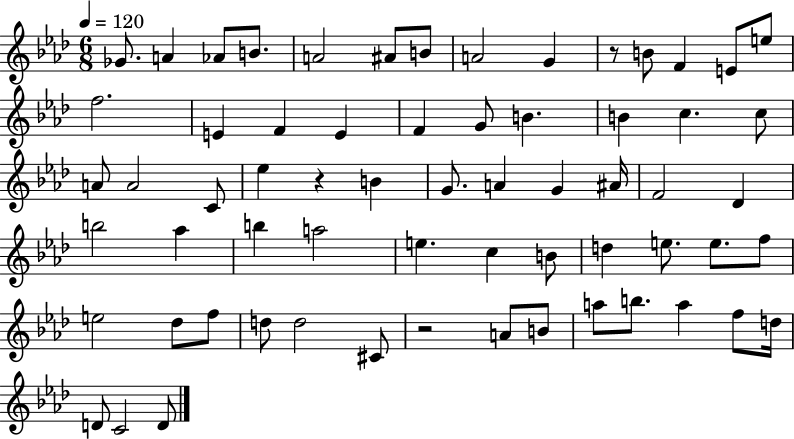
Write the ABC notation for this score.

X:1
T:
M:6/8
L:1/8
Q:1/4=120
K:Ab
_G3/2 =A2 _A =B3/2 | =A4 ^A =B | =A4 G2 | z =B F2 =E =e |
f6 | =E2 F2 =E2 | F2 G =B3 | =B2 c3 c |
=A =A4 C | e2 z2 =B2 | G3/2 =A2 G2 ^A/2 | F4 D2 |
=b4 a2 | =b2 =a4 | =e3 c2 =B | =d2 =e3/2 =e3/2 f |
=e4 d f | =d =d4 ^C | z4 =A =B | =a =b3/2 =a2 f =d/2 |
=D C4 =D |]